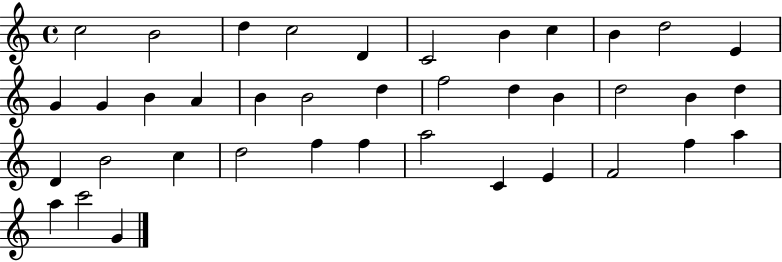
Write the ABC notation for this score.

X:1
T:
M:C
L:1/8
K:C
c4 B4 | d2 c4 D2 | C4 B2 c2 | B2 d4 E2 |
G2 G2 B2 A2 | B2 B4 d2 | f4 d2 B2 | d4 B2 d2 |
D2 B4 c2 | d4 f2 f2 | a4 C2 E2 | F4 f2 a2 |
a2 c'4 G2 |]